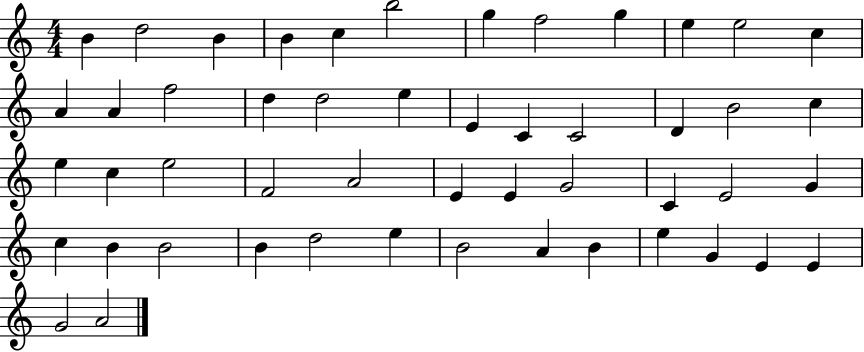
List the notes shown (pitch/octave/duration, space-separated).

B4/q D5/h B4/q B4/q C5/q B5/h G5/q F5/h G5/q E5/q E5/h C5/q A4/q A4/q F5/h D5/q D5/h E5/q E4/q C4/q C4/h D4/q B4/h C5/q E5/q C5/q E5/h F4/h A4/h E4/q E4/q G4/h C4/q E4/h G4/q C5/q B4/q B4/h B4/q D5/h E5/q B4/h A4/q B4/q E5/q G4/q E4/q E4/q G4/h A4/h